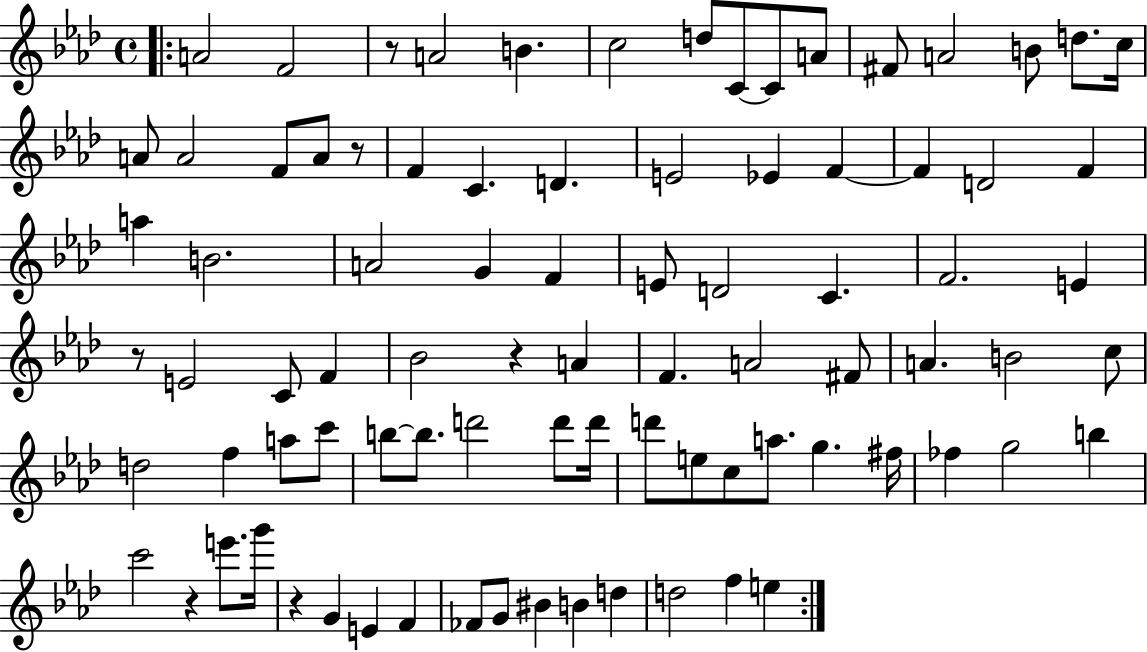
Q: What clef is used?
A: treble